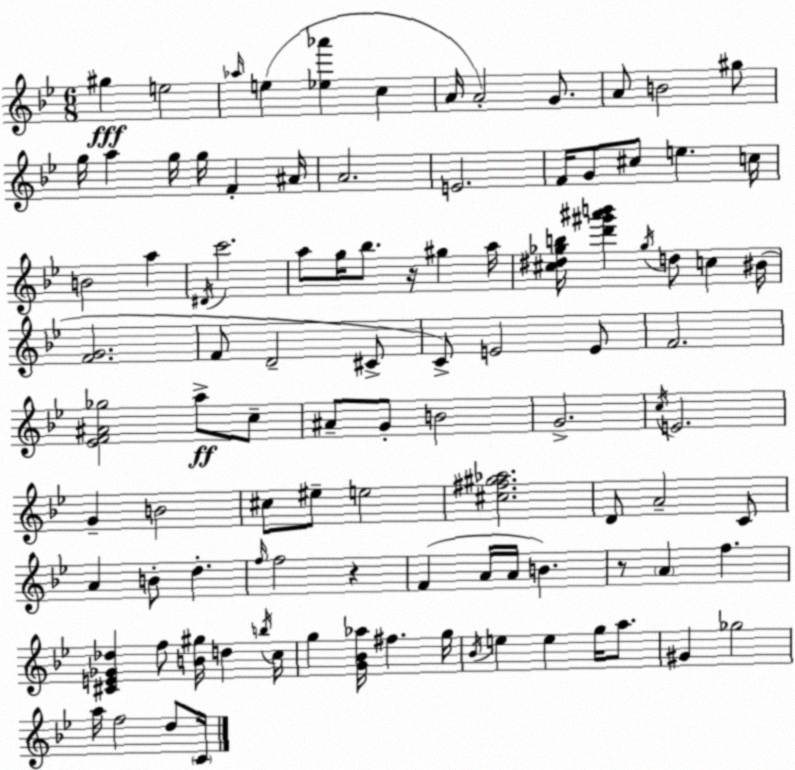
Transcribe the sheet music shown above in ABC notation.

X:1
T:
M:6/8
L:1/8
K:Gm
!fff!^g2 =e4 | {_a/2} (=e2 [_e_a']2 c2 | A/2 .A4) G3/2 | A =B4 ^g |
g/2 a2 g/2 g/2 .F2 ^A/2 | A6 | =E6 | F/2 G ^c =e3 =c/2 |
=B4 a2 | {/^D/2} c'6 | a g/2 b3/2 z/2 ^g2 a/2 | [^c^d_g=b]/2 [=d'^g'^a'=b']2 {/_g/2} =d =c2 (^B/2 |
[FG]6 | F !tenuto!D4 !accent!^C | !accent!C) =E4 =E | F6 |
[EF^A_g]4 !ff!!accent!=a !tenuto!c | !tenuto!^A .G =B4 | !accent!G6 | {/c/2} =E6 |
!tenuto!G2 =B4 | ^c !tenuto!^e =e4 | [^c^f^g_a]6 | D !tenuto!A4 C |
A2 .=B .d3 | {f/2} f4 z2 | (F2 A/2 A/2 =B3) | z A2 f3 |
[^C=E_G_d]2 f [=B^g]/2 =d2 {/=b/2} =c/2 | g2 [GB_a]/2 ^f3 g/2 | {/B/2} =e2 =e2 g/2 a3/2 | ^G2 _g4 |
a/2 f4 d C/2 |]